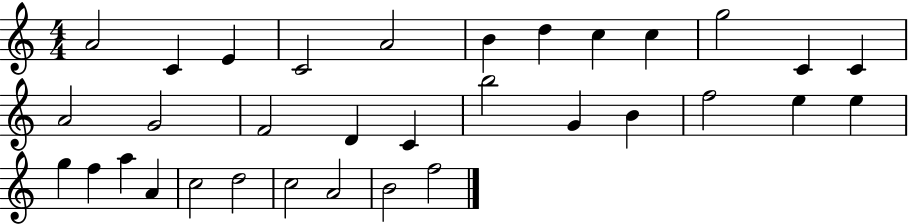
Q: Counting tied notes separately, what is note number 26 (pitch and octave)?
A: A5